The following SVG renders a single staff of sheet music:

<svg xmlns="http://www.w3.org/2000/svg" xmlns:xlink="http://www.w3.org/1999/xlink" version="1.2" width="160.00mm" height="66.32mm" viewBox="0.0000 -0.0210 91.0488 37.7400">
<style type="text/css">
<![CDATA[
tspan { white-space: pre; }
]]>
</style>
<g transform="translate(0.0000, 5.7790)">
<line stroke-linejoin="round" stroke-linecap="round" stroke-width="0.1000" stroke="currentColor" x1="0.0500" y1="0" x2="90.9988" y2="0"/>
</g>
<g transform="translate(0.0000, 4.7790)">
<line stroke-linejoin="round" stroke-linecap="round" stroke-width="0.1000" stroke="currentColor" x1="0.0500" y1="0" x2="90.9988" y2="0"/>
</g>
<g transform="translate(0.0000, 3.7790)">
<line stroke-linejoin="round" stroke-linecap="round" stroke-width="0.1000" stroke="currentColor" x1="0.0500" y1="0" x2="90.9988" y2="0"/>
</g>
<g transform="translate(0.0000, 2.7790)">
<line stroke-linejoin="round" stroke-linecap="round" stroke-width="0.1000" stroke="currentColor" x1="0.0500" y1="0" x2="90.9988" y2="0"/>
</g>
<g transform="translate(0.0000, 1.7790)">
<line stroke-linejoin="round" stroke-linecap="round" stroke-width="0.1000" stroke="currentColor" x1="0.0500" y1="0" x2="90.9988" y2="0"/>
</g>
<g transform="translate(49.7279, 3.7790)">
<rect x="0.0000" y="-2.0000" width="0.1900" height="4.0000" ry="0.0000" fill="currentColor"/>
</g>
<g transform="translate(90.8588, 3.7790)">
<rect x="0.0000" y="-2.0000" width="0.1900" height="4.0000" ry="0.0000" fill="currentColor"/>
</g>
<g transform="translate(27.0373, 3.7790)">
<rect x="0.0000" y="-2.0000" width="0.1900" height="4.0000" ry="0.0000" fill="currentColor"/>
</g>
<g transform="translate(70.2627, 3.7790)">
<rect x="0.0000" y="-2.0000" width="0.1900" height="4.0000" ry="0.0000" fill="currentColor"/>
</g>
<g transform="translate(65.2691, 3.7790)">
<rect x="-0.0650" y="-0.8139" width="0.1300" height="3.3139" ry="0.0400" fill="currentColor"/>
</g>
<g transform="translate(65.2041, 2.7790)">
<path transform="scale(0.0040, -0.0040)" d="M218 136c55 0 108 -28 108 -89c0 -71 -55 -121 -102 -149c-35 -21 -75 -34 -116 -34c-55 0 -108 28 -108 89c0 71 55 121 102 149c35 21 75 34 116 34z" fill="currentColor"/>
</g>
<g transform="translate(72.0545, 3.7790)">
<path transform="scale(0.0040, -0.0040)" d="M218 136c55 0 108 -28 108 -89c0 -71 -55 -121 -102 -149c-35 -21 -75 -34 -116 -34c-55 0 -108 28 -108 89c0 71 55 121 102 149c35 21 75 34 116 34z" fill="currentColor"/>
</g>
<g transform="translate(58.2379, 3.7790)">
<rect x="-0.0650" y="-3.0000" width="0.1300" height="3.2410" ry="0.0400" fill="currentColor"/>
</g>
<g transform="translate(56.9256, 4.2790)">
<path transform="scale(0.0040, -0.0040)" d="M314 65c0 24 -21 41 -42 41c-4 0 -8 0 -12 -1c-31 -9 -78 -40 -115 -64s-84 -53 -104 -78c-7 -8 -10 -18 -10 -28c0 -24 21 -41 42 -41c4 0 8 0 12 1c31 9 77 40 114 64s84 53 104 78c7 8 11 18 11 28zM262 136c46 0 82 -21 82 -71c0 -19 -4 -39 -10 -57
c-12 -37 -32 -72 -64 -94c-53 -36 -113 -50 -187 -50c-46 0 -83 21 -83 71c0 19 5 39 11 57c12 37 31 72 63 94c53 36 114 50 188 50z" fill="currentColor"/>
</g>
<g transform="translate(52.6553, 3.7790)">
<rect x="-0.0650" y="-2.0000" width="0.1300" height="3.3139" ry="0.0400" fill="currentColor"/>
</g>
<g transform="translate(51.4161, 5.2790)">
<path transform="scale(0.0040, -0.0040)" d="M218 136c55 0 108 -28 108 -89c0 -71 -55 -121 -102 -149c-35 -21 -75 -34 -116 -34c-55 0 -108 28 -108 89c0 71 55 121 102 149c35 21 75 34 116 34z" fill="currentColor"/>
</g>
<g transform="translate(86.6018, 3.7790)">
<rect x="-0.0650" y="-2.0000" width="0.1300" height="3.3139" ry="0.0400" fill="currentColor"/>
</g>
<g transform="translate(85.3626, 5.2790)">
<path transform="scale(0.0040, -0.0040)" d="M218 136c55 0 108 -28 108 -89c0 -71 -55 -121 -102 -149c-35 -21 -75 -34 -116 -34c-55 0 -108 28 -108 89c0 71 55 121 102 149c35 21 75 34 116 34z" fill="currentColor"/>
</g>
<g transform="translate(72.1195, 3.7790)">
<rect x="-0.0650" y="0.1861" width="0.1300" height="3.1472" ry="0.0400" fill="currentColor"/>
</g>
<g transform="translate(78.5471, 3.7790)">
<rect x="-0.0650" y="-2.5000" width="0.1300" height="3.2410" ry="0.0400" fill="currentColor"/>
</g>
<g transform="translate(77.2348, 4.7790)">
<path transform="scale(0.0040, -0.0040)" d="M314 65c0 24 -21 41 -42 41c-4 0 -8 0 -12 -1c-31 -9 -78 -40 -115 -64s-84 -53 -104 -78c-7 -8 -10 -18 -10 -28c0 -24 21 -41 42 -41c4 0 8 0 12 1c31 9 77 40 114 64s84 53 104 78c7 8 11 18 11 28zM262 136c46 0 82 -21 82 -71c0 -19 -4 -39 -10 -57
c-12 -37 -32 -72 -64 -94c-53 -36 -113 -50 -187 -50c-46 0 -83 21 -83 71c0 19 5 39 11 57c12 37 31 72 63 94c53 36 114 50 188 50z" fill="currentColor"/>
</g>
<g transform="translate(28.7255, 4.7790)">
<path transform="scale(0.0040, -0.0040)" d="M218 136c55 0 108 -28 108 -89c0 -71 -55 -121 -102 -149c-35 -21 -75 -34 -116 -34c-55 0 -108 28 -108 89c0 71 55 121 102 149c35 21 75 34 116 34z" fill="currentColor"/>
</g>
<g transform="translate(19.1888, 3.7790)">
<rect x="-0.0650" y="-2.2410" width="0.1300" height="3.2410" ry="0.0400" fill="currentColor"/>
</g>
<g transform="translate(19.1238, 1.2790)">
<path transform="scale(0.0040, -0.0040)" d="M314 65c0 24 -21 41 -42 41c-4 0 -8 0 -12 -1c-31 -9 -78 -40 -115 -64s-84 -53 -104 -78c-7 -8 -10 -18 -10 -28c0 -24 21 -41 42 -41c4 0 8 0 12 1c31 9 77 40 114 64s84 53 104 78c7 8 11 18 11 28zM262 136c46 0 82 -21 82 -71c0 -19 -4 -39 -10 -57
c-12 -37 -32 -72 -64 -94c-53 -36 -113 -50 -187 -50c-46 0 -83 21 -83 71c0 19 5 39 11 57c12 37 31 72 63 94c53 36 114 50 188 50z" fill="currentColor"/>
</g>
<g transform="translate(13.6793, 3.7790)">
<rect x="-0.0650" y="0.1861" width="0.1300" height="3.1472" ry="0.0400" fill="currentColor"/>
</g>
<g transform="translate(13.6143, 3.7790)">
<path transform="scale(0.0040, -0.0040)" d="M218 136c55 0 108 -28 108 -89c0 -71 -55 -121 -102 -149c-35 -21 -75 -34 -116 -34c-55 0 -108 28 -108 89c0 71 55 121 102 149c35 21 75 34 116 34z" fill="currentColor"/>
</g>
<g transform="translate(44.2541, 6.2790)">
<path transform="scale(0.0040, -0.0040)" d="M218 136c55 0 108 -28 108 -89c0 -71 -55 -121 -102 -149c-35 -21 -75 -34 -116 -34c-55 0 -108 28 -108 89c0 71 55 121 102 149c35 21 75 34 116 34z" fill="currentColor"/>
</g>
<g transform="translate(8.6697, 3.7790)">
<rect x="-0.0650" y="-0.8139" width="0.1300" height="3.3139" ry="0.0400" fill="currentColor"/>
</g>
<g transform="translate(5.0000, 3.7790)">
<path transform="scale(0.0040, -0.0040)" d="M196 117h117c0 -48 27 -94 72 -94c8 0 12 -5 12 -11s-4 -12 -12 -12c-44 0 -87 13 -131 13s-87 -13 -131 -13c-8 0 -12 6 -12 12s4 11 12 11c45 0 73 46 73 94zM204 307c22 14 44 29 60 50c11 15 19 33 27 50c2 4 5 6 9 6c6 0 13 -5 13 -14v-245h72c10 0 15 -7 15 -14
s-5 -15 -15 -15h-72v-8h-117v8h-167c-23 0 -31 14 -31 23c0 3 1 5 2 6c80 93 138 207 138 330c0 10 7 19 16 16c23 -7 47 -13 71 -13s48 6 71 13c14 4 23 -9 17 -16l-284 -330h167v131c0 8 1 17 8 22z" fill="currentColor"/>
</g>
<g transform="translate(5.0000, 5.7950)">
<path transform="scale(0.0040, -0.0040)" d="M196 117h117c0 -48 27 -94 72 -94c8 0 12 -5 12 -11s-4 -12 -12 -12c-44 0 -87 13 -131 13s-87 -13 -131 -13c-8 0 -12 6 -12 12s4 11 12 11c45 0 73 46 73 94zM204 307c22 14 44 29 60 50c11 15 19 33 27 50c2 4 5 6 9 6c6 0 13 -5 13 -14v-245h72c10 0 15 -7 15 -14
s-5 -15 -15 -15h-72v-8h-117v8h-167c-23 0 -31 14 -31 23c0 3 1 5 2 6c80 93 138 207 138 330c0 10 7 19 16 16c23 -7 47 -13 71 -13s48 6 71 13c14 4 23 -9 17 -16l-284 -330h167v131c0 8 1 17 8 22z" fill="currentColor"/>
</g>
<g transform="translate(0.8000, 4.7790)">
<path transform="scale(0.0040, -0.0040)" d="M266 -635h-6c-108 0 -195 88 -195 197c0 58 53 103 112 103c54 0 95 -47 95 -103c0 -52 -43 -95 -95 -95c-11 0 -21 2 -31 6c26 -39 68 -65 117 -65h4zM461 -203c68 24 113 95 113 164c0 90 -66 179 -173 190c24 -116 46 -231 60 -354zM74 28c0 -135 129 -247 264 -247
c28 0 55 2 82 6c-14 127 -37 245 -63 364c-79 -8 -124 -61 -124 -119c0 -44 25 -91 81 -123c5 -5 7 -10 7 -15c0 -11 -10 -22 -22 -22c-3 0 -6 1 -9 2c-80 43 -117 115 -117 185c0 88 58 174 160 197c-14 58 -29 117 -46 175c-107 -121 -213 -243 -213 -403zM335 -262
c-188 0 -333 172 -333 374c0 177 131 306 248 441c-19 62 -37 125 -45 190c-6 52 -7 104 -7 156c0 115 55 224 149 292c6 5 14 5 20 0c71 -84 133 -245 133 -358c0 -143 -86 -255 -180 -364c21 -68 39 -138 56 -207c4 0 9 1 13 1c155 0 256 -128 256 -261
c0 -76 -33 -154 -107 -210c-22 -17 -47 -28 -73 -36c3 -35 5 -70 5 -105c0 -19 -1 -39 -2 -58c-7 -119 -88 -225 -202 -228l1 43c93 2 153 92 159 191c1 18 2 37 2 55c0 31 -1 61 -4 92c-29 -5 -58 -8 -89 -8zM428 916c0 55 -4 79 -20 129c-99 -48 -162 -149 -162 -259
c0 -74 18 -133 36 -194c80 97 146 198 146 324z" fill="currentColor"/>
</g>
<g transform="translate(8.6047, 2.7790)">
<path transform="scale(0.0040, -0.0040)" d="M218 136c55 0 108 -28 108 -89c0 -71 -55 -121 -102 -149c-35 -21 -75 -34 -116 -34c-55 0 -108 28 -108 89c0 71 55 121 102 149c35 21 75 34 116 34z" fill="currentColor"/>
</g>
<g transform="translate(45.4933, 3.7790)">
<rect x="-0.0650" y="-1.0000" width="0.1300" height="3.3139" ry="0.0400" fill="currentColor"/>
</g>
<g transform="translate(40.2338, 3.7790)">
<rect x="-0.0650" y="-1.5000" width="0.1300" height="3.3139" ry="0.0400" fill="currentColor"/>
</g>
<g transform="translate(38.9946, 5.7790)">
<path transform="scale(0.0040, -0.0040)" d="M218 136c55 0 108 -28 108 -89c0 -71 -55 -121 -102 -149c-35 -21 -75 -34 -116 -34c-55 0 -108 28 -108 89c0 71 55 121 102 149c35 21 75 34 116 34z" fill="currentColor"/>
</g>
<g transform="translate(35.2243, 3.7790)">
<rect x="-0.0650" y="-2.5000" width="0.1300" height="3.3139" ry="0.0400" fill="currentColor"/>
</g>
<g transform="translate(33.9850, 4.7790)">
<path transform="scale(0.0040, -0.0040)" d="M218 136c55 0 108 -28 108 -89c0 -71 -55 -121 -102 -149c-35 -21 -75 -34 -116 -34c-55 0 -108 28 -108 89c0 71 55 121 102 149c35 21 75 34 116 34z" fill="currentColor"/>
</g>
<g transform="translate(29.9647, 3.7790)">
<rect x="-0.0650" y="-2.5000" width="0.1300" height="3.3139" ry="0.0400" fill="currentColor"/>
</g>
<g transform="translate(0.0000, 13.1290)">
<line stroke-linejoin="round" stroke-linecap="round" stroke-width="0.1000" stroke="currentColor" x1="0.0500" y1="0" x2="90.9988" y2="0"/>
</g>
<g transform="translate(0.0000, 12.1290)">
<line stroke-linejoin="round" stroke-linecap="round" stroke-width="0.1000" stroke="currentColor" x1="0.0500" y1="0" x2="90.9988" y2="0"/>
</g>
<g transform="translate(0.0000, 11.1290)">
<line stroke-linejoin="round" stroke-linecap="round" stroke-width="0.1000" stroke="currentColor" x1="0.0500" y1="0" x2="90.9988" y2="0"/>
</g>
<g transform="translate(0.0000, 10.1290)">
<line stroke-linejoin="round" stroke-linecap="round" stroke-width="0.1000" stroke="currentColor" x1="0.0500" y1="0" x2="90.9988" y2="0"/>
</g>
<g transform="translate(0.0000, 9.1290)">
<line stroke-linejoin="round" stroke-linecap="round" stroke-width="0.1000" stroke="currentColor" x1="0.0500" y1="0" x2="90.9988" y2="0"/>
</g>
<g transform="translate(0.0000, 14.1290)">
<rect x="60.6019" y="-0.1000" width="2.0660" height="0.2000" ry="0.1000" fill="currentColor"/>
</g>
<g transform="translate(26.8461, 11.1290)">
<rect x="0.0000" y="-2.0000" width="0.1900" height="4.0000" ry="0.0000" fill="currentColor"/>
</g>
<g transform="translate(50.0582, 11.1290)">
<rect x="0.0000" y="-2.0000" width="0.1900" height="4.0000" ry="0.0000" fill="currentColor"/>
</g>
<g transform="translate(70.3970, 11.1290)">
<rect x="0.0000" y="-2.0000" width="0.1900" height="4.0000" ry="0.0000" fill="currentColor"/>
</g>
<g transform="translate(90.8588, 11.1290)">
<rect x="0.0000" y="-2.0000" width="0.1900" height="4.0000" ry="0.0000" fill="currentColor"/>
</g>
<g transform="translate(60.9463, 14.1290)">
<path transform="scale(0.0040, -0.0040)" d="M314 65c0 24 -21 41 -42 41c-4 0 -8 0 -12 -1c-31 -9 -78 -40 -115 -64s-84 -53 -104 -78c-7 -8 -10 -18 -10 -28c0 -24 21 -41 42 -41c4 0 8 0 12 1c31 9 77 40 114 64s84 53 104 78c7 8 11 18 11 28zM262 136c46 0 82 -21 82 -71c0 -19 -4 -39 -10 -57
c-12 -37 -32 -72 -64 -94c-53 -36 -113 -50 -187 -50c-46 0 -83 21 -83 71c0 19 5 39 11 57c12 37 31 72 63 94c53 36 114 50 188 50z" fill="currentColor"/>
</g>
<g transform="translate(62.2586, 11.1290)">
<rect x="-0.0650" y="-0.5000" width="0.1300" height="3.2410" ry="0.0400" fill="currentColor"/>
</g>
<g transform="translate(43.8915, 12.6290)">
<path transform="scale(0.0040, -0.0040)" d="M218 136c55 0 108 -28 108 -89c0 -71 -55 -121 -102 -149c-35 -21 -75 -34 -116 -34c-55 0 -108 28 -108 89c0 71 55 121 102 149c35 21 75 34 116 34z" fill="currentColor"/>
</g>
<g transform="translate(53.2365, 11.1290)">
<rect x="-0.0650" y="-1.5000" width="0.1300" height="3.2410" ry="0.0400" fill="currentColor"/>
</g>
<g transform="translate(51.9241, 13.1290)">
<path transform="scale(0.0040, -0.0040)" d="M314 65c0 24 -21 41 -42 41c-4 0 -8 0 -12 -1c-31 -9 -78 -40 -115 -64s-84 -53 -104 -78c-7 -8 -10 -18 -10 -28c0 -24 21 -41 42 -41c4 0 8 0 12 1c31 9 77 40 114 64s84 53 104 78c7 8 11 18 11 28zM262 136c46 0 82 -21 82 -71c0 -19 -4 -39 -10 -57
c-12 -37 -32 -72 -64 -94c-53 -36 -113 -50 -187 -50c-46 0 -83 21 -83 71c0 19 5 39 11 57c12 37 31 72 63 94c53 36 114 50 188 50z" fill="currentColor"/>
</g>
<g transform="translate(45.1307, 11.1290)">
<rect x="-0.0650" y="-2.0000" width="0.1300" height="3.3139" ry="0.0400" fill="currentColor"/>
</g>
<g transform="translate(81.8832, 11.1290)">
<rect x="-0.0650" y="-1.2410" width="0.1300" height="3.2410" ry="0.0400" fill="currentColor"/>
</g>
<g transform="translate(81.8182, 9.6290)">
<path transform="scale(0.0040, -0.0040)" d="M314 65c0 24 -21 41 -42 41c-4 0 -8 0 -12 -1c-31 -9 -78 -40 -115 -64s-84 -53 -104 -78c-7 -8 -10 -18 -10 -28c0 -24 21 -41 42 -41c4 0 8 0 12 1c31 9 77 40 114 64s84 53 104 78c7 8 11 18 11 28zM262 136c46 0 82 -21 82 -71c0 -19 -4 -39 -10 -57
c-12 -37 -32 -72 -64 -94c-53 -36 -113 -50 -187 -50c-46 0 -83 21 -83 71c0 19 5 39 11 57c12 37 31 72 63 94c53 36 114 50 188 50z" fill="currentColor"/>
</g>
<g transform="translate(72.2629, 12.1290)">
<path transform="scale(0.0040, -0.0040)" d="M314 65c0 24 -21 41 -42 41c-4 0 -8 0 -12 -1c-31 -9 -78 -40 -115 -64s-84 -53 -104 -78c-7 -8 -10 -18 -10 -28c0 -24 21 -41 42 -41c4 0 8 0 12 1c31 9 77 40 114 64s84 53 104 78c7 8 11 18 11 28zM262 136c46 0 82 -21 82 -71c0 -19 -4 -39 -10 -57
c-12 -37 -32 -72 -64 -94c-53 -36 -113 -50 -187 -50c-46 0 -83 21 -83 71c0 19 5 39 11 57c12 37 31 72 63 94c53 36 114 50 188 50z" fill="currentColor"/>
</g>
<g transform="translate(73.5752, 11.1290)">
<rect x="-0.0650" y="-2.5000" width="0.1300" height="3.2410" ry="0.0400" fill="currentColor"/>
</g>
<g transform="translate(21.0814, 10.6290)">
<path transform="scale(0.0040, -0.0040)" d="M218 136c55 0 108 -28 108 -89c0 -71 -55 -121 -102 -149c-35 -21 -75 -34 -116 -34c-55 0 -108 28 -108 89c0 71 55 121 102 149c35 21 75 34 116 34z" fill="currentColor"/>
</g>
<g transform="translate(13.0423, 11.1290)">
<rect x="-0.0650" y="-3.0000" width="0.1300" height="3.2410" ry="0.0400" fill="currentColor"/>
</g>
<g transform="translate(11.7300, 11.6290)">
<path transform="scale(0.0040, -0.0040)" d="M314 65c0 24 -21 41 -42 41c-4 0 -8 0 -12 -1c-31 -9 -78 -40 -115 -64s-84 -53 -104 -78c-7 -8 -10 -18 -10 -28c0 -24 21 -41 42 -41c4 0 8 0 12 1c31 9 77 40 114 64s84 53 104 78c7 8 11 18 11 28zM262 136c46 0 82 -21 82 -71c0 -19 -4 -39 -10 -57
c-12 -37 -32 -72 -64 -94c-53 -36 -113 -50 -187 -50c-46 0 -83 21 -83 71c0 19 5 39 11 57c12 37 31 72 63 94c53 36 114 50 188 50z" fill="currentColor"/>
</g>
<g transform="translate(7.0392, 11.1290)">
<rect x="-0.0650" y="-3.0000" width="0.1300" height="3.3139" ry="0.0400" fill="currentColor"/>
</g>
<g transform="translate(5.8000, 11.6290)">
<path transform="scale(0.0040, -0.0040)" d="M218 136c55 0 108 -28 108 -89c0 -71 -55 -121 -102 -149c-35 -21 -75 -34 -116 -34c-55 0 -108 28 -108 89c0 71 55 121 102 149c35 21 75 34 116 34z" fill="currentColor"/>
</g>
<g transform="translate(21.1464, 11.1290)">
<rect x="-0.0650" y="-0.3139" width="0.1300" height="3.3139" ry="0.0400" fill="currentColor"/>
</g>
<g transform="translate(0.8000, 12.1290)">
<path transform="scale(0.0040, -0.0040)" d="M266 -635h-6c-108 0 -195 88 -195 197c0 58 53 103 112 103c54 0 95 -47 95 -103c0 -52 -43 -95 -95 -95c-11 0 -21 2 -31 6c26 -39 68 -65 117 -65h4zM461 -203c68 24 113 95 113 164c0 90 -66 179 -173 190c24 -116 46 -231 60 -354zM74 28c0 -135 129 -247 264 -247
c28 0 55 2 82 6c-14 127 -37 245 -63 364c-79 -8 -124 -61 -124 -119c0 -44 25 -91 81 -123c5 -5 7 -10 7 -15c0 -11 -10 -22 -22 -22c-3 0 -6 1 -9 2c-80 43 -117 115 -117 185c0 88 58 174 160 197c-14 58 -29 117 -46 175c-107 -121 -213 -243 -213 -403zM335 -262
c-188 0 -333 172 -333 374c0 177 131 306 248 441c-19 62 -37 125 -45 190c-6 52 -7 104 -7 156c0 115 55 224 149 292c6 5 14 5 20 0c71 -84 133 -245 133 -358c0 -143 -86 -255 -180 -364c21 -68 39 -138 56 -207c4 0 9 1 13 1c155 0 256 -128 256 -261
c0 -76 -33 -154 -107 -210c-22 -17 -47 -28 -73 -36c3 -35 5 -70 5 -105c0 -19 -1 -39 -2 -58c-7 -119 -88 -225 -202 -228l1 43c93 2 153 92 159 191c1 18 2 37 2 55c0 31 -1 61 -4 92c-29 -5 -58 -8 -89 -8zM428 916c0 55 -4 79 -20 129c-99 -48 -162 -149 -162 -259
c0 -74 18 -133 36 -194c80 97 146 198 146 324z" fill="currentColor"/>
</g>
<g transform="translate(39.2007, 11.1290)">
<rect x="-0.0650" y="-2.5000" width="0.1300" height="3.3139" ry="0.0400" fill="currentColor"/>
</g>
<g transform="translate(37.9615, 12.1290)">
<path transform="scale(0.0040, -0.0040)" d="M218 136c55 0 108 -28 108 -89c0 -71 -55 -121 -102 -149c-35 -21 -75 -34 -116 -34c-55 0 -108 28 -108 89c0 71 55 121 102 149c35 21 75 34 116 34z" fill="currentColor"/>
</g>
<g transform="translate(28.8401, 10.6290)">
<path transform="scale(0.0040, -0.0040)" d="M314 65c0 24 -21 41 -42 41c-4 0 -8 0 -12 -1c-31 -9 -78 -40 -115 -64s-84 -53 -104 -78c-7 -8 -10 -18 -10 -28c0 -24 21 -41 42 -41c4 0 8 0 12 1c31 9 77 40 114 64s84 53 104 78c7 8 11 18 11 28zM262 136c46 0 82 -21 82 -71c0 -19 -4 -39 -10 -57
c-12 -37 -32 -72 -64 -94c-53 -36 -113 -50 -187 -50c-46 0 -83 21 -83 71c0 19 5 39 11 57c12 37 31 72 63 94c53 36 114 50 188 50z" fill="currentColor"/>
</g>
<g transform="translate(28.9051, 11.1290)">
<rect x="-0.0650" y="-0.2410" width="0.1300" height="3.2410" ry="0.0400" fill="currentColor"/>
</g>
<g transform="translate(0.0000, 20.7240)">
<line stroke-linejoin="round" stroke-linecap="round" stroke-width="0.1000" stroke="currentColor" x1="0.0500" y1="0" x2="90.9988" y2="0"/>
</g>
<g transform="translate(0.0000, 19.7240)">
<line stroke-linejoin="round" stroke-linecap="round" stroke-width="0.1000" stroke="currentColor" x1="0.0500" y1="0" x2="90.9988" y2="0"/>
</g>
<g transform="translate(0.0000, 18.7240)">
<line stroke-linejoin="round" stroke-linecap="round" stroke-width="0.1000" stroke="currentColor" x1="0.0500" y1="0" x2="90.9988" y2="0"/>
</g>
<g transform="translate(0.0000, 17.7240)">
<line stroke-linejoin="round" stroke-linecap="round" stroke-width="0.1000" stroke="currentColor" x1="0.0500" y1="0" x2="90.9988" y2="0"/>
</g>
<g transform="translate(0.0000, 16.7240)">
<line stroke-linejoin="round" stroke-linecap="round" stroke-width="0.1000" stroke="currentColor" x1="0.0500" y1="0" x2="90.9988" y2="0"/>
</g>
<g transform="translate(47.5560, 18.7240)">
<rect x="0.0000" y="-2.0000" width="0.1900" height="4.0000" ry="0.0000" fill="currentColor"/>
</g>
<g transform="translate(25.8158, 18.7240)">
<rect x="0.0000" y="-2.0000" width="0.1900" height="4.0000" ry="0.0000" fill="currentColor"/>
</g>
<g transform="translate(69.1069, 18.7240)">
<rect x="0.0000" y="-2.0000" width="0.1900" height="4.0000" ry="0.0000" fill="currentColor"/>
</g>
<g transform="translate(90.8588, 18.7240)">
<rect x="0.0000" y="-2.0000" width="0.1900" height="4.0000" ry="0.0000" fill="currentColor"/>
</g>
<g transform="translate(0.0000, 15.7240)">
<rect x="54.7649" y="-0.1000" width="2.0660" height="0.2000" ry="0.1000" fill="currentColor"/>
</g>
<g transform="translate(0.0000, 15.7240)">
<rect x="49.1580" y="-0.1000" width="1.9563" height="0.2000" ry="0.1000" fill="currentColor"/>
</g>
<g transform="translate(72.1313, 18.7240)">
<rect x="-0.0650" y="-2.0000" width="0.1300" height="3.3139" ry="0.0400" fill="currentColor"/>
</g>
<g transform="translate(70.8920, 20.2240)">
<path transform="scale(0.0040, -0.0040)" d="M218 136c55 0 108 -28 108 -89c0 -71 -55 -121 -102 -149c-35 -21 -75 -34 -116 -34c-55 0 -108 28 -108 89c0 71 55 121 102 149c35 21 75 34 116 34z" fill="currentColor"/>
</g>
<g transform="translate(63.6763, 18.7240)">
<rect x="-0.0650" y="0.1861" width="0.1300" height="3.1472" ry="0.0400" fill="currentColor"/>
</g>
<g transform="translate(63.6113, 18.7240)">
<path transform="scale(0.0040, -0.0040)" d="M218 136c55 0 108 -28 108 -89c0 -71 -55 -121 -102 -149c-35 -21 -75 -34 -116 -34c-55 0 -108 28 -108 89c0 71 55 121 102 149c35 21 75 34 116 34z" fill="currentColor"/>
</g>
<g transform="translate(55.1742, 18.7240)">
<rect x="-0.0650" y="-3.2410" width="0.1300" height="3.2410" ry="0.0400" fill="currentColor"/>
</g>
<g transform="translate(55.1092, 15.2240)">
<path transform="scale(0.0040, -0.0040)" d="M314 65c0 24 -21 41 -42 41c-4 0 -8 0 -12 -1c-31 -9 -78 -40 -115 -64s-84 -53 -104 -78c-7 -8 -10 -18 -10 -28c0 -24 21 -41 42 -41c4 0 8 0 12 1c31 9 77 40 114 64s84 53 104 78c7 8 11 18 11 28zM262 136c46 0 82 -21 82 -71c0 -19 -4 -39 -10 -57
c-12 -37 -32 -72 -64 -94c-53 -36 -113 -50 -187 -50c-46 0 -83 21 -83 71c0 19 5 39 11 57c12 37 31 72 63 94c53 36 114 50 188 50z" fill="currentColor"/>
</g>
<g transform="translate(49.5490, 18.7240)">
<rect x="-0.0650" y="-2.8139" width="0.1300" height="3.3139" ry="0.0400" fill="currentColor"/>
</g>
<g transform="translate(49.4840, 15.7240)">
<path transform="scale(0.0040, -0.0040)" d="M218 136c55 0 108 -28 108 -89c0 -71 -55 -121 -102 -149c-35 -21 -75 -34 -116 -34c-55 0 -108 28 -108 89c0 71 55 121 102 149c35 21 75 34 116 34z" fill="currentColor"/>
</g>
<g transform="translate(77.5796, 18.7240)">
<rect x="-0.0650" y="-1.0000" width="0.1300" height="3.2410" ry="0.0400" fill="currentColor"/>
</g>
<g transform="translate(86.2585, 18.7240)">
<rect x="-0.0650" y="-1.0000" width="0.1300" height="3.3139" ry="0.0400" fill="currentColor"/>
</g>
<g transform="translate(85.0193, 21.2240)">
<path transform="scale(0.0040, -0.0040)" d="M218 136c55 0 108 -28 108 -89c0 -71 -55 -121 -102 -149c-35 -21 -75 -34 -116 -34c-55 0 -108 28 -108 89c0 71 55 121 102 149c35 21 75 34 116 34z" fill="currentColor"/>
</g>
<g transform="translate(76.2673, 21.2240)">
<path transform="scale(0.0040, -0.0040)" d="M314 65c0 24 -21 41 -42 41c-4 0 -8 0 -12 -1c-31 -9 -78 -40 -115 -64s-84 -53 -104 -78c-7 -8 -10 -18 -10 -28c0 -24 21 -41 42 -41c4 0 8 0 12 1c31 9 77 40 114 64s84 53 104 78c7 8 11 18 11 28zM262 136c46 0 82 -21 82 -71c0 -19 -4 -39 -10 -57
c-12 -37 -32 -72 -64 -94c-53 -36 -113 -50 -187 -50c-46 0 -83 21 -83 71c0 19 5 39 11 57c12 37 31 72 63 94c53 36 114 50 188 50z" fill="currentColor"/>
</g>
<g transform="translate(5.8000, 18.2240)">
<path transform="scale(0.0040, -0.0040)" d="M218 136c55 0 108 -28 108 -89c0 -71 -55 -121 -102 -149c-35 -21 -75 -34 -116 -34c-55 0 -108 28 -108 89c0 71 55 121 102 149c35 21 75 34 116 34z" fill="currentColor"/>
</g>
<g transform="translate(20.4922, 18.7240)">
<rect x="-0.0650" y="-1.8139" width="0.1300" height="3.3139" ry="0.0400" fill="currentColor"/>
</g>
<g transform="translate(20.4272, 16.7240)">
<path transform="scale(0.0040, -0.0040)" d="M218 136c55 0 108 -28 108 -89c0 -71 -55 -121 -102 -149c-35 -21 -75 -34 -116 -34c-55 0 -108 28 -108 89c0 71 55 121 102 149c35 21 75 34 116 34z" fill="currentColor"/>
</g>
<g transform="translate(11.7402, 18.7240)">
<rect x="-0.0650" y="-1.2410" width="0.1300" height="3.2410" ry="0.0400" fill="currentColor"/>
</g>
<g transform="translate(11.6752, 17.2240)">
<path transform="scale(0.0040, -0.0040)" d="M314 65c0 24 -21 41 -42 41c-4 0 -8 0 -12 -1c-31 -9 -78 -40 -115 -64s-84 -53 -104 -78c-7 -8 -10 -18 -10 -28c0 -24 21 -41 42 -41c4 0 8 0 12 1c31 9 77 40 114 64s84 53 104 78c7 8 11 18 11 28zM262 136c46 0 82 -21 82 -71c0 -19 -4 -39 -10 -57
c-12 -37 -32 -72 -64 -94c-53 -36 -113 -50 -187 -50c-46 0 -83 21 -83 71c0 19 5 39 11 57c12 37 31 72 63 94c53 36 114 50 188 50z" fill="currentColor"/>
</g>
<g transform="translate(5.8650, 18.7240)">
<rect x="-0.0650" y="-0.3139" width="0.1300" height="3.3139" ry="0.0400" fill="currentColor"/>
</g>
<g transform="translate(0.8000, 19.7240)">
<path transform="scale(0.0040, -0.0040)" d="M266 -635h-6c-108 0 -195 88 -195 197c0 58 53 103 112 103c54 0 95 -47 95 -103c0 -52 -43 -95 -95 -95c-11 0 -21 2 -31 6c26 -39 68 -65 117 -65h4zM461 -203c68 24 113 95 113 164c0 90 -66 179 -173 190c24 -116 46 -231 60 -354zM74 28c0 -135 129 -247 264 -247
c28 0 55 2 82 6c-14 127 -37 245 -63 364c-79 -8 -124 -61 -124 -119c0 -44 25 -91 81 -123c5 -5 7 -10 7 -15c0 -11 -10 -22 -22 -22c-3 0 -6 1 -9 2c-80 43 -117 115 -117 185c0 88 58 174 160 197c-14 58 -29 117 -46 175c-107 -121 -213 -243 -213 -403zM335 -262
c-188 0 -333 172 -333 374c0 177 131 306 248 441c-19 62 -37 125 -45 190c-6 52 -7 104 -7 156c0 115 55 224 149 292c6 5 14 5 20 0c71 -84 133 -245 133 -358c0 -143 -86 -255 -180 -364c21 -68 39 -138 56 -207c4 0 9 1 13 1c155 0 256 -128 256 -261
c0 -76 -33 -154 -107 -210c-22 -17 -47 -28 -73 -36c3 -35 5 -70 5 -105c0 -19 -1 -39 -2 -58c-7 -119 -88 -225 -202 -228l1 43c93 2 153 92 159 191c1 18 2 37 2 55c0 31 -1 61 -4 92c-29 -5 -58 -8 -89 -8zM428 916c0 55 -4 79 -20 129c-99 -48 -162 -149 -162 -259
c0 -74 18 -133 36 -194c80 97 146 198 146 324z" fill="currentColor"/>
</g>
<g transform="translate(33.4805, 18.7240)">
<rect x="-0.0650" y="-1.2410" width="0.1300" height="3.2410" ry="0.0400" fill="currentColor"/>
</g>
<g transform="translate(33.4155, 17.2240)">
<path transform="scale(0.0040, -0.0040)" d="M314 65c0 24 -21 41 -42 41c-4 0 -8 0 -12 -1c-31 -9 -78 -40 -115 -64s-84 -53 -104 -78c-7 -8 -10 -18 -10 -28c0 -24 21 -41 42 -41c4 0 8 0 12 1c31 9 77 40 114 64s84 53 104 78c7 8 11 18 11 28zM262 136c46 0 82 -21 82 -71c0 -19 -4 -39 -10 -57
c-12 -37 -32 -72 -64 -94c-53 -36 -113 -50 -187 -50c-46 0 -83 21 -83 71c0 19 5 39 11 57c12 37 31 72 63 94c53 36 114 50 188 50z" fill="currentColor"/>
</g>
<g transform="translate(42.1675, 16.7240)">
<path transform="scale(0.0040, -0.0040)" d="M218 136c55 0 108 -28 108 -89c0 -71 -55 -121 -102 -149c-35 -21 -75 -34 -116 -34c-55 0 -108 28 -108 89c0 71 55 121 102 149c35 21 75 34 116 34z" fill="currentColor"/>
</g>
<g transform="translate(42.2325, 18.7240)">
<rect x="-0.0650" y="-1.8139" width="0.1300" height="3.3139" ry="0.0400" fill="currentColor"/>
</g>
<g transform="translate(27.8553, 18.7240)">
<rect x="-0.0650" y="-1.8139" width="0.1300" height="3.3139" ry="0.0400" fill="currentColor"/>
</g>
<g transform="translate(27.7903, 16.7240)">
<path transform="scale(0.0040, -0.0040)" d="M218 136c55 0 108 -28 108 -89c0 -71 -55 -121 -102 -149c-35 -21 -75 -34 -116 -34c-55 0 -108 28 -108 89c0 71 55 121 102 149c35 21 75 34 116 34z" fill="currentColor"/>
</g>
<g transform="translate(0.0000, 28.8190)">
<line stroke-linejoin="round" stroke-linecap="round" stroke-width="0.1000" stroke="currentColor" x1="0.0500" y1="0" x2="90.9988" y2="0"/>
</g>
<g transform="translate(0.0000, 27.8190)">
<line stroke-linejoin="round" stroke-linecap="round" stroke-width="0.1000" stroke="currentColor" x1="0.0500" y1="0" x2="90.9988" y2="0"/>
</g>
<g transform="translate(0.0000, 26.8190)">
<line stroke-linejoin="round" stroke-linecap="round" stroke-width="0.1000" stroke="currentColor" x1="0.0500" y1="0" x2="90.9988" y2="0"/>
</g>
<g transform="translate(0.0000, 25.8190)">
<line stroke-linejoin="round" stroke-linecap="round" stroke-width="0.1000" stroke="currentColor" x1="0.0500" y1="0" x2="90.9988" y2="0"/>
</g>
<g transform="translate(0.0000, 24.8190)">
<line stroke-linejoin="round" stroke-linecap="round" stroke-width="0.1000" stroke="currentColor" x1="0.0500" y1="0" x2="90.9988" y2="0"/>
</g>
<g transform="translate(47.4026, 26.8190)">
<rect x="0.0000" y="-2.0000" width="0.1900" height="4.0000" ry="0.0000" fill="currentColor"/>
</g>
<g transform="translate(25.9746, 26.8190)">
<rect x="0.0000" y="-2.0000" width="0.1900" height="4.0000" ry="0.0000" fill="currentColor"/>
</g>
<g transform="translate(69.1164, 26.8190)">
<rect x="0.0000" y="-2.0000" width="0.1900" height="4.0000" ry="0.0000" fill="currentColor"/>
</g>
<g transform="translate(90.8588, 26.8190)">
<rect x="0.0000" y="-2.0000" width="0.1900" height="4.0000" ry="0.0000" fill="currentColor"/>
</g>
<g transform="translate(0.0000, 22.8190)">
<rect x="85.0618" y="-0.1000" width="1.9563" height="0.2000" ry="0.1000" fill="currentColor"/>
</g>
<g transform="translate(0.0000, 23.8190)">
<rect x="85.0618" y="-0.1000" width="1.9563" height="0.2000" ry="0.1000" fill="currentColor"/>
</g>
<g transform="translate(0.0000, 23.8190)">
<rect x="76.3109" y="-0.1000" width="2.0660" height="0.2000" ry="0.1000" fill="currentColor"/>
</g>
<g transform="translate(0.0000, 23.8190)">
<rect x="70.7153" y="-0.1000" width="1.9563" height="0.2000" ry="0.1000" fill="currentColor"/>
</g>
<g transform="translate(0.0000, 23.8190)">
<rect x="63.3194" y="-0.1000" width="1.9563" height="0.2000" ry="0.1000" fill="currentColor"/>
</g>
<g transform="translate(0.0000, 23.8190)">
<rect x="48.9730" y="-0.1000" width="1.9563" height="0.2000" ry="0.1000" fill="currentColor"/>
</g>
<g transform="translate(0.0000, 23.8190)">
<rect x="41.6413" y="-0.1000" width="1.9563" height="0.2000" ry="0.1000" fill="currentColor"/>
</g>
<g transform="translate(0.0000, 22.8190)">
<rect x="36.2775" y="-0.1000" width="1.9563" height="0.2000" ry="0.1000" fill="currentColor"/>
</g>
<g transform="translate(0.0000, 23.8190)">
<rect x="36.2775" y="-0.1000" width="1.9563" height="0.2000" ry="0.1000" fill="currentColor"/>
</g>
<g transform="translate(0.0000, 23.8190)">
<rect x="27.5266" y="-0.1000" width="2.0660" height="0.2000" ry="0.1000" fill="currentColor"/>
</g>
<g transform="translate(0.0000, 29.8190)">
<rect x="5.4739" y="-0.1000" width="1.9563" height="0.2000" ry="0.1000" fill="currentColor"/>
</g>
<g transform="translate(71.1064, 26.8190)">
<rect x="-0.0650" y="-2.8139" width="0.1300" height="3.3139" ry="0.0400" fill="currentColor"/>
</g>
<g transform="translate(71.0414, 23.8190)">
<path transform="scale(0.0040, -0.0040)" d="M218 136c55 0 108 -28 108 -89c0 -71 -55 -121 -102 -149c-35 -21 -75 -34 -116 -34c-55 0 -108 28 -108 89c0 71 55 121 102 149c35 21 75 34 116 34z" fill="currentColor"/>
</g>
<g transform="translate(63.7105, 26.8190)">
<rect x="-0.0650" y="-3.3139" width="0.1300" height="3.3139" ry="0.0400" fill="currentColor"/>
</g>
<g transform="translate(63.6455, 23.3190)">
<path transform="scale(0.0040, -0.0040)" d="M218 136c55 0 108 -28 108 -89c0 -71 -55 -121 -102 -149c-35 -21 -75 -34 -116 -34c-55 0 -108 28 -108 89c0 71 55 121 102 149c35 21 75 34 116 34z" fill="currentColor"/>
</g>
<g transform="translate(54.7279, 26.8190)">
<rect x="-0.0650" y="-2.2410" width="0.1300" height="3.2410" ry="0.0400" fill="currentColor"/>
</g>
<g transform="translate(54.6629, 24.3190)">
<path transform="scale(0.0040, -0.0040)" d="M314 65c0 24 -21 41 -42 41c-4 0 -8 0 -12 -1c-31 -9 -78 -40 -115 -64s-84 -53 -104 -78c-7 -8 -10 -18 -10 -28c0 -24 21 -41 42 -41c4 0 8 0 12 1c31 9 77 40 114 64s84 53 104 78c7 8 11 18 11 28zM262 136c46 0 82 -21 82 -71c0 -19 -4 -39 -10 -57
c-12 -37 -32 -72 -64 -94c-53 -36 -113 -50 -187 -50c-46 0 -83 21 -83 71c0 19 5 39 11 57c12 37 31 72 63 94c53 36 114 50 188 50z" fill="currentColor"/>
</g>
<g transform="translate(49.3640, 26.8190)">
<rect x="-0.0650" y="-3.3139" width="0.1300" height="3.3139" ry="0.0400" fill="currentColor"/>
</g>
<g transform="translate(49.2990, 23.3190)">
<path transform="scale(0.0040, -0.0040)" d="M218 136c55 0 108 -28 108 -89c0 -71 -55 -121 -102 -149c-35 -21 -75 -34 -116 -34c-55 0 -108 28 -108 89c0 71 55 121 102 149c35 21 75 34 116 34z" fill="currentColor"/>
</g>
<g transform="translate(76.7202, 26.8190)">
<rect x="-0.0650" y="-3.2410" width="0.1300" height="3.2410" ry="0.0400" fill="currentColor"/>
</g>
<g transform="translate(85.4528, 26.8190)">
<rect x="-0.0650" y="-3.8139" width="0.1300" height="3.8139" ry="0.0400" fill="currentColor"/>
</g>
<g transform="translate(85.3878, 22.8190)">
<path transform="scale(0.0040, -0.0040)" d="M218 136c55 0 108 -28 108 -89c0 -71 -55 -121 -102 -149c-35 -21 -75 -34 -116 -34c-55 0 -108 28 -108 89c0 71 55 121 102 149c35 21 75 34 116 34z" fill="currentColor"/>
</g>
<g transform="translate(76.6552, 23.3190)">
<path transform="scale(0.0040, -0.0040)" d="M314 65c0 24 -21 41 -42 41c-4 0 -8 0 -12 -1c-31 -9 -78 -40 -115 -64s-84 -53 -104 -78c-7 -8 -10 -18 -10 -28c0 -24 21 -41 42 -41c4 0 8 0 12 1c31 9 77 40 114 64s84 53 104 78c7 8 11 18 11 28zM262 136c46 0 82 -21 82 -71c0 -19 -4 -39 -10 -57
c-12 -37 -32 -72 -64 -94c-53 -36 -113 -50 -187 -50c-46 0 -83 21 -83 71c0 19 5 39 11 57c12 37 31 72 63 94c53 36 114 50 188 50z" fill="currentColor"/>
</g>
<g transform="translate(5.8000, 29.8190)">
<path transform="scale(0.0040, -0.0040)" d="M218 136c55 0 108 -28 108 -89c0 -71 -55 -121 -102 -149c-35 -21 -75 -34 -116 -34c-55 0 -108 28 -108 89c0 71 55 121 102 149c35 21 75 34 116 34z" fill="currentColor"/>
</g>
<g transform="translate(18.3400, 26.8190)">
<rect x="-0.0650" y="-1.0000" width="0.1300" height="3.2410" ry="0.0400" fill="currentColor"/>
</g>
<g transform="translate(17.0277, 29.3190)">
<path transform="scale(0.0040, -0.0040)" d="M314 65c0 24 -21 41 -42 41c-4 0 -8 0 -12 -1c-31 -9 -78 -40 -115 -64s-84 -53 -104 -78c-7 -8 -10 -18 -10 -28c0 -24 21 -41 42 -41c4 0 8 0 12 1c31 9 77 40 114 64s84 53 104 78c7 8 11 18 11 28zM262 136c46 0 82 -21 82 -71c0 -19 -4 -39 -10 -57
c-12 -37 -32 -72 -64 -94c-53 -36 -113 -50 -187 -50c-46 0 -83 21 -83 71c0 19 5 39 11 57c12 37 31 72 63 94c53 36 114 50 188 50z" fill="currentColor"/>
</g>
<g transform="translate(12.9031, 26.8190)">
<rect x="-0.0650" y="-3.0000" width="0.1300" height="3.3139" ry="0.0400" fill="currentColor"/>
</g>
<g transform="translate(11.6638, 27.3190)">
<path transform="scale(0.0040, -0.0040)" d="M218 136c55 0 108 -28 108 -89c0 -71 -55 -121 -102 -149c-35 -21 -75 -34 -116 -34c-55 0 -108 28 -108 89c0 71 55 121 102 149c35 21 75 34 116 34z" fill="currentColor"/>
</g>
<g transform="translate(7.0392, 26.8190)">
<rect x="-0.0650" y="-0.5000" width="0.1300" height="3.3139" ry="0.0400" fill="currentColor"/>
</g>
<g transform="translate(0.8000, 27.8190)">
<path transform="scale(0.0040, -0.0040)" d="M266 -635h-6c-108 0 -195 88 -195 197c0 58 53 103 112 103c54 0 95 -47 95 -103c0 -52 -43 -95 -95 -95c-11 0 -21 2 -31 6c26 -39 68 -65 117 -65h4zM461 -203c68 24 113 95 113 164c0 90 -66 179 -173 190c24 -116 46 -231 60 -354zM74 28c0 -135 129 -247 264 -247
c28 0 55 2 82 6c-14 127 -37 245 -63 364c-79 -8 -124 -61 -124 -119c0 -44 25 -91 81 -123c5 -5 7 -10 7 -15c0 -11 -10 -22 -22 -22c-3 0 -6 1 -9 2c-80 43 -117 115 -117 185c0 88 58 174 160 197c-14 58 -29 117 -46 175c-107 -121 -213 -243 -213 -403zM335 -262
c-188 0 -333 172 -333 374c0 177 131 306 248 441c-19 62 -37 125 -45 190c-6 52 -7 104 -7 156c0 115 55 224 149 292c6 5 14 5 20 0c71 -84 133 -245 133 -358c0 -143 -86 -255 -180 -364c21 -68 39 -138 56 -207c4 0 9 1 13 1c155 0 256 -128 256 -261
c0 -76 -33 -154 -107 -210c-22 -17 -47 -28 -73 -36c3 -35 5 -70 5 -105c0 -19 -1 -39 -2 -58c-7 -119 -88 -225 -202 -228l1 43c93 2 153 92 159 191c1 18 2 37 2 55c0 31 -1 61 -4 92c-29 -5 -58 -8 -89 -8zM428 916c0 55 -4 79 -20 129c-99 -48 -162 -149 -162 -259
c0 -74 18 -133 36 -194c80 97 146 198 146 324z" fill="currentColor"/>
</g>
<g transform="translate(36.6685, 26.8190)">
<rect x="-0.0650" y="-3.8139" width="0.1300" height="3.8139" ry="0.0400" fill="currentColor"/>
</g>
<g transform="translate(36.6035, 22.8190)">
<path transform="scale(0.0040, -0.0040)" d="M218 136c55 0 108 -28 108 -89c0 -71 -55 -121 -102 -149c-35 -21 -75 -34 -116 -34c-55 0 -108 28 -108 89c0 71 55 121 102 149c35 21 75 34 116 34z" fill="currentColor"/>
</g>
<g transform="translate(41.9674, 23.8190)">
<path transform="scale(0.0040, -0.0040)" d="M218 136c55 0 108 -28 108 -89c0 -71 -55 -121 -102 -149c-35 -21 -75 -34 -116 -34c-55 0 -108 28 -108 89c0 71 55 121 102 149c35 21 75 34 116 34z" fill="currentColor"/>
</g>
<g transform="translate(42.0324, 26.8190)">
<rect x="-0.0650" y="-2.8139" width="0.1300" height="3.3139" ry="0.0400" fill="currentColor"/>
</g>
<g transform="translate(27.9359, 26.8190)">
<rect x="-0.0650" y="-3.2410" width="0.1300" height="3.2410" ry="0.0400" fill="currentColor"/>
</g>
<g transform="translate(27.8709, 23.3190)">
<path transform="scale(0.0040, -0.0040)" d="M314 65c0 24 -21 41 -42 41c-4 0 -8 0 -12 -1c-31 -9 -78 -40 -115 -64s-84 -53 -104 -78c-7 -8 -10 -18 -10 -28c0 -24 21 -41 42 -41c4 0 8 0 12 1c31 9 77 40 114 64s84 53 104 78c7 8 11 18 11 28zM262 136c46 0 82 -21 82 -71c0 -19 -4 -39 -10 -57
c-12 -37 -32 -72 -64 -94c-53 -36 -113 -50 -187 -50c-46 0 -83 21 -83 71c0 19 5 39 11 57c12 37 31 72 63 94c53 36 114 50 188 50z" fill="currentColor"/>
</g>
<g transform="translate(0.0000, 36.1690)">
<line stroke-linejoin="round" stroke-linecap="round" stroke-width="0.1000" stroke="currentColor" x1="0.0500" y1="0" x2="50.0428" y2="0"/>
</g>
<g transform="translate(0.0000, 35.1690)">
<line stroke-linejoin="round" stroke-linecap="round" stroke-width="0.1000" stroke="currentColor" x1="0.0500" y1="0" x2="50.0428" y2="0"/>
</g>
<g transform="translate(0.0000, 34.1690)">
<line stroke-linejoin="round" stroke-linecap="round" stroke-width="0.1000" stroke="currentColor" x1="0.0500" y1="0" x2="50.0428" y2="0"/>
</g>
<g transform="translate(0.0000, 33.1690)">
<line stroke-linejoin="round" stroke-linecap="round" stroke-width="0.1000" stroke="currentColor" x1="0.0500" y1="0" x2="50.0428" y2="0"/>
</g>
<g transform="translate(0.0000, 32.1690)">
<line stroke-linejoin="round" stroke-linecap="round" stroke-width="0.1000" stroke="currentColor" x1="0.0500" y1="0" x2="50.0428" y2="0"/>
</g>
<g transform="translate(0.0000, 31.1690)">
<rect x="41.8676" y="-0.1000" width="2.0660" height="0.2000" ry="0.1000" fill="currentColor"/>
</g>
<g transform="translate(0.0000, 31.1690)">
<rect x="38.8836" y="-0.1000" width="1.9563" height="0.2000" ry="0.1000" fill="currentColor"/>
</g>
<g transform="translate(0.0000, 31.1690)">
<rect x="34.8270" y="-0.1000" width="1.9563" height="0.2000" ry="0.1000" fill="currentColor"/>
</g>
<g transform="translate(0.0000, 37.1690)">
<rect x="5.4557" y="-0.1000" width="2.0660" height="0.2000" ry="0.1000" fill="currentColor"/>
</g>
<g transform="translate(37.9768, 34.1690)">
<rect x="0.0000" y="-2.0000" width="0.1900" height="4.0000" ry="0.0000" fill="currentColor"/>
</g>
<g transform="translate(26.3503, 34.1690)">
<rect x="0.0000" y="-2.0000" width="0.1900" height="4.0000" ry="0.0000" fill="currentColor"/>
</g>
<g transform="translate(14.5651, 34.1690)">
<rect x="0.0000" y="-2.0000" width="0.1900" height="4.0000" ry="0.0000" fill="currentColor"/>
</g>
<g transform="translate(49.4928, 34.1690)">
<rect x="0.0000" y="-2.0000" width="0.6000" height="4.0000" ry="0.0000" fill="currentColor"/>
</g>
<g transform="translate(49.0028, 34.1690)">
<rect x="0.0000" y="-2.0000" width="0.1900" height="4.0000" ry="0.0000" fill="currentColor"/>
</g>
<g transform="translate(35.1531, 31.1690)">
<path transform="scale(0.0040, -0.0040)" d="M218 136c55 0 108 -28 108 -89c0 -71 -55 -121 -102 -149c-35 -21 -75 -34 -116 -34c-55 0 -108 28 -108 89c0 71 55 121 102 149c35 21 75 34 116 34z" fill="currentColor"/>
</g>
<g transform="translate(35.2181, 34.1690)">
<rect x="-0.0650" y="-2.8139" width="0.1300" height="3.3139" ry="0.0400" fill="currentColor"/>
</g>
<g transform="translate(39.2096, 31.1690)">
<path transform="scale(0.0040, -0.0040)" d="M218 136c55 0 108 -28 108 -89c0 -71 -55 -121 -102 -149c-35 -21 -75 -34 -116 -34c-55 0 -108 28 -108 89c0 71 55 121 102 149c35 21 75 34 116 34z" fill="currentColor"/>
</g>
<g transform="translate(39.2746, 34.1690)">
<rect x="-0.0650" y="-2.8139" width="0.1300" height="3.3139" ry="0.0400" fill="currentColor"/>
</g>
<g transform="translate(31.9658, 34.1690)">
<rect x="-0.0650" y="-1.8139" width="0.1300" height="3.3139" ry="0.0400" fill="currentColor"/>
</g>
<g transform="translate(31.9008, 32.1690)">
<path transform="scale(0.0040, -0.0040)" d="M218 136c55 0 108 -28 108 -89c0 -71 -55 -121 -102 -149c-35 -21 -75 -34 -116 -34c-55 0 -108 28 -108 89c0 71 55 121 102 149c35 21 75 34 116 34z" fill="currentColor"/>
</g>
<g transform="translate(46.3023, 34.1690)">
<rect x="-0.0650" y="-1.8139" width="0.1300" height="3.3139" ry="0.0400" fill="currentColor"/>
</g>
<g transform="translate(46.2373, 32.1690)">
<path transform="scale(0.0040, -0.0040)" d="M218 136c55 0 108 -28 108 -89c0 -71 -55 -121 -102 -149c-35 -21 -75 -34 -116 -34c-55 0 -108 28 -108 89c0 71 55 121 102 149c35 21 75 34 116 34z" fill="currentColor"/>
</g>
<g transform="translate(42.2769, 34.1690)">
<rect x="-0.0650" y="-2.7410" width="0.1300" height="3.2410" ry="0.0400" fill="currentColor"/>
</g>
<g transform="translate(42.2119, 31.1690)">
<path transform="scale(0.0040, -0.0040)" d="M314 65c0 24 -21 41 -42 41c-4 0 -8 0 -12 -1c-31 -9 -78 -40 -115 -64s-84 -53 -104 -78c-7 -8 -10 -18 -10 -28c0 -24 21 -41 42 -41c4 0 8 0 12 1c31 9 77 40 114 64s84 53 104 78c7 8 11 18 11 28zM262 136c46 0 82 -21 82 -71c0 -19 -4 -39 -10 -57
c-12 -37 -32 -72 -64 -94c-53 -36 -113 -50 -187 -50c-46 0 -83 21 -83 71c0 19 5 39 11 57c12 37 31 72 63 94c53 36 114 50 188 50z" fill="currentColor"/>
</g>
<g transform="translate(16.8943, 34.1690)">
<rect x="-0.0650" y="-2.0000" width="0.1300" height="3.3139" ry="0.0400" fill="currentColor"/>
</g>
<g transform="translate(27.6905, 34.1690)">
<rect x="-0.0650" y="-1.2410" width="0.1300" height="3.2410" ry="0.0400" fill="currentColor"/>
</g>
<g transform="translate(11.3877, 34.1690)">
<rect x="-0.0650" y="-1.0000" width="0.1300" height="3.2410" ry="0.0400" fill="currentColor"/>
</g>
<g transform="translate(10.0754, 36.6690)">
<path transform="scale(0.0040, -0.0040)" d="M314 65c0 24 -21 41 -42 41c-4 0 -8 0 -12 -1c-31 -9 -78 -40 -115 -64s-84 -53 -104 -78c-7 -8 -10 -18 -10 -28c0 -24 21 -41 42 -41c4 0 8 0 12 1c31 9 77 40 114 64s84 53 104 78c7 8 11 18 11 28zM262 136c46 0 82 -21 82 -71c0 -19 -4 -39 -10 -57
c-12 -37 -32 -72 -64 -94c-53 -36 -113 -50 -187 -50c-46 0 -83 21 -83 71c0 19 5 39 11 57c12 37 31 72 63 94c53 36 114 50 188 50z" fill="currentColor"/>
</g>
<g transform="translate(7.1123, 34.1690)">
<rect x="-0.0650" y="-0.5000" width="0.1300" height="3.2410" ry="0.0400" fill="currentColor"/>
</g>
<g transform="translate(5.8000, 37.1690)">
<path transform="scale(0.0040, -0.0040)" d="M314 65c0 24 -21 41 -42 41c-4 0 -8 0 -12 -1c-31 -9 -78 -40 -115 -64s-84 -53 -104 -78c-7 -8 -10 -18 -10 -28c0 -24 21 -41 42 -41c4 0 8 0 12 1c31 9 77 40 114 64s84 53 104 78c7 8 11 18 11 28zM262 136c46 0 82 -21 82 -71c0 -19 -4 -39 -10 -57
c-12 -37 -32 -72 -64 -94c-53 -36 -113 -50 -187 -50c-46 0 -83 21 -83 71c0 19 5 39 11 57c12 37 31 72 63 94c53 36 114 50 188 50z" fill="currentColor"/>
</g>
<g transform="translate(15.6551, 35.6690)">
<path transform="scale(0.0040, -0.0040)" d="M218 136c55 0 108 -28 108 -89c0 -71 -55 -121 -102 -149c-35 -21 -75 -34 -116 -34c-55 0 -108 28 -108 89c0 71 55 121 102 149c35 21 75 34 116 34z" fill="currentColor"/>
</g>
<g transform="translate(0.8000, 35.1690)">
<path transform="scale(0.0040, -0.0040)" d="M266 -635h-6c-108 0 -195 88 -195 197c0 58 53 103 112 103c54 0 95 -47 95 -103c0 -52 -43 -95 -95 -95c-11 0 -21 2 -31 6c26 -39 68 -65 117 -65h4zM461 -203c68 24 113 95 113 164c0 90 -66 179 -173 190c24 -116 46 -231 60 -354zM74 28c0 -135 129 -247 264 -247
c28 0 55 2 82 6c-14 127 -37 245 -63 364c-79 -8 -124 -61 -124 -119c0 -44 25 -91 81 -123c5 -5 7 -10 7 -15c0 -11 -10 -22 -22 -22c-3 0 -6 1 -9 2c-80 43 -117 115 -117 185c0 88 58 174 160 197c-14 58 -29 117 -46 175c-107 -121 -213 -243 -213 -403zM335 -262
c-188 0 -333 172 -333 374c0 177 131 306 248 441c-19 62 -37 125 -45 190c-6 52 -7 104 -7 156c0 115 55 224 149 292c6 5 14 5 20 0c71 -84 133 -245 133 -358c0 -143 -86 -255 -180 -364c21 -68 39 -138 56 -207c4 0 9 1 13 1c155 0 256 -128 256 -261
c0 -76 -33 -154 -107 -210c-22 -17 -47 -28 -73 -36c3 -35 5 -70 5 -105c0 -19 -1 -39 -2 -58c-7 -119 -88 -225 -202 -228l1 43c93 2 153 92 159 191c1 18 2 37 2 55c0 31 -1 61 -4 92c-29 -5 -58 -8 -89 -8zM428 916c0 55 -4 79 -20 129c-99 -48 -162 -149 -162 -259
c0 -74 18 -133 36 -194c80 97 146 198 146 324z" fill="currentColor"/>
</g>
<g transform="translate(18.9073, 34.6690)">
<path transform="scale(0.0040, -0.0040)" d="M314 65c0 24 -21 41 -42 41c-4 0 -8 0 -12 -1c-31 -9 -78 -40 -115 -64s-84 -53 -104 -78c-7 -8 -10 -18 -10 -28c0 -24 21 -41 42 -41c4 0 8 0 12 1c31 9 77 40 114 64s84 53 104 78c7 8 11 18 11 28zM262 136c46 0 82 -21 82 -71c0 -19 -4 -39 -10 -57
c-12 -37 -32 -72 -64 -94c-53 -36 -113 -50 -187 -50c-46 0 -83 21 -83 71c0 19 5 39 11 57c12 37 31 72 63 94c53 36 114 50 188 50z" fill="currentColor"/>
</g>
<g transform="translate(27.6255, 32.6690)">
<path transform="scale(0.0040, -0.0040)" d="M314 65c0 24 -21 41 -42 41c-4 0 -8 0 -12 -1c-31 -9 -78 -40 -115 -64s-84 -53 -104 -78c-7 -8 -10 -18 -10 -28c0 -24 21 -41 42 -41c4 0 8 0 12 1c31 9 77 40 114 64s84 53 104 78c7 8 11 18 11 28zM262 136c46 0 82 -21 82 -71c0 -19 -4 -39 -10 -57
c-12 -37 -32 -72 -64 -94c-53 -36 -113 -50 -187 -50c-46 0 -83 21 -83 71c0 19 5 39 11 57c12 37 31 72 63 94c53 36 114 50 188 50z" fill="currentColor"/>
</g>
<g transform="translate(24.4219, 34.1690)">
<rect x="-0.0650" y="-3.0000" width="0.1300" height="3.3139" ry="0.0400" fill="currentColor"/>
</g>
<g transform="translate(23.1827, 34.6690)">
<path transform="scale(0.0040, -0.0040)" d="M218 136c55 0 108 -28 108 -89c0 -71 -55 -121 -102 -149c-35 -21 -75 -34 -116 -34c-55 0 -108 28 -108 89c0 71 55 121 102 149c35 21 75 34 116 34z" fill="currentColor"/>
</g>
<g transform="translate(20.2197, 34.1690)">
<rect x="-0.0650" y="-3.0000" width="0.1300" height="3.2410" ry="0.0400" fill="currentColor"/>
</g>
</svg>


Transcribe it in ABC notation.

X:1
T:
M:4/4
L:1/8
K:C
d2 B2 g4 | G2 G2 E2 D2 | F2 A4 d2 | B2 G4 F2 |
A2 A4 c2 | c4 G2 F2 | E4 C4 | G4 e4 |
c2 e4 f2 | f2 e4 f2 | a2 b4 B2 | F2 D4 D2 |
C2 A2 D4 | b4 c'2 a2 | b2 g4 b2 | a2 b4 c'2 |
C4 D4 | F2 A4 A2 | e4 f2 a2 | a2 a4 f2 |]